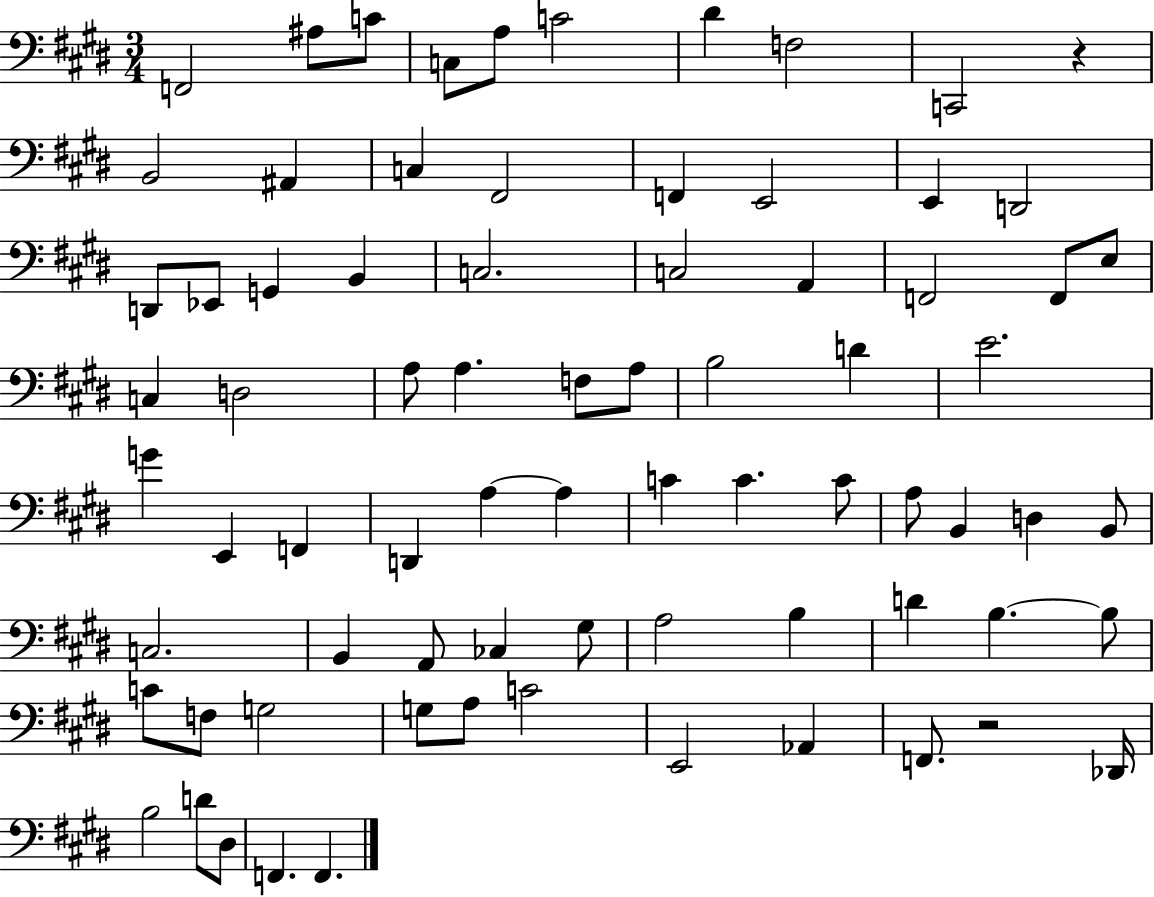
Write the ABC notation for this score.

X:1
T:
M:3/4
L:1/8
K:E clef=bass
=F,,4 ^A, =C | =C, A, =C4 | D2 =F,4 | =C,,4 z2 |
B,,4 ^A,,2 | =C,2 F,,4 | =F,,2 E,,4 | E,,2 =D,,4 |
=D,, _E,, =G,,2 B,,2 | =C,6 | =C,4 A,,2 | =F,,4 =F,, E, |
=C,2 =D,4 | A, A,3 =F, A, | B,4 =D2 | E6 |
=G2 E,,2 =F,,2 | =D,,2 A,2- A,2 | =C2 =C3 =C | A, B,,2 =D,2 B,, |
=C,6 | B,,2 A,, _C,2 G, | A,4 B,2 | =D2 B,3- B, |
=C =F, =G,4 | =G, A, =C4 | E,,4 _A,,2 | =F,,3/2 z4 _D,,/2 |
B,4 =D ^D, | =F,,3 =F,,3 |]